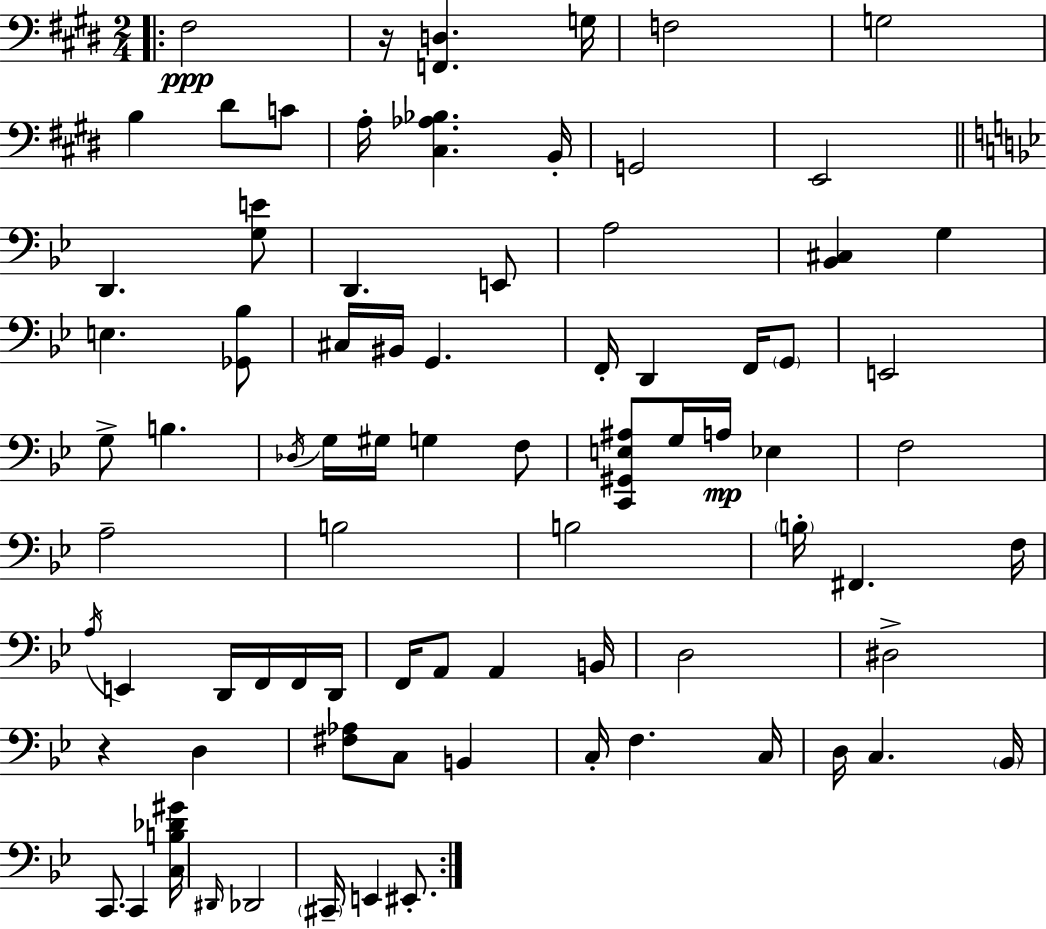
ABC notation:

X:1
T:
M:2/4
L:1/8
K:E clef=bass
|: !ppp!F,4 | z/2 [=F,,=D,]3 =G,/2 | =F,4 | =G,4 |
B,2 D =C | .A,/2 [C,_A,_B,]3 .=B,,/2 | =G,,4 | E,,4 ||
K:Bb clef=bass
D,,3 [G,=E] | D,,3 =E,, | A,4 | [B,,^C,]2 G,2 |
=E,3 [_G,,B,] | ^C,/2 ^B,,/2 G,,3 | .F,,/2 D,,2 F,,/2 G,, | =E,,4 |
!accent!G, =B,3 | {/_D,/2} G,/2 ^G,/2 =G,2 F, | [C,,^G,,=E,^A,] =G,/2 !mp!=A,/2 _E,2 | F,4 |
!tenuto!A,4 | =B,4 | =B,4 | .=B,/2 ^F,,3 =F,/2 |
{/A,/2} =E,,2 D,,/2 F,,/2 F,,/2 D,,/2 | F,,/2 A,, A,,2 =B,,/2 | D,4 | !accent!^D,4 |
z2 D,2 | [^F,_A,] C, =B,,2 | .C,/2 F,3 C,/2 | D,/2 C,3 B,,/2 |
C,,3/2 C,,2 [C,=B,_D^G]/2 | {^D,,/2} _D,,4 | !tenuto!^C,,/2 =E,,2 .^E,,3/2 :|